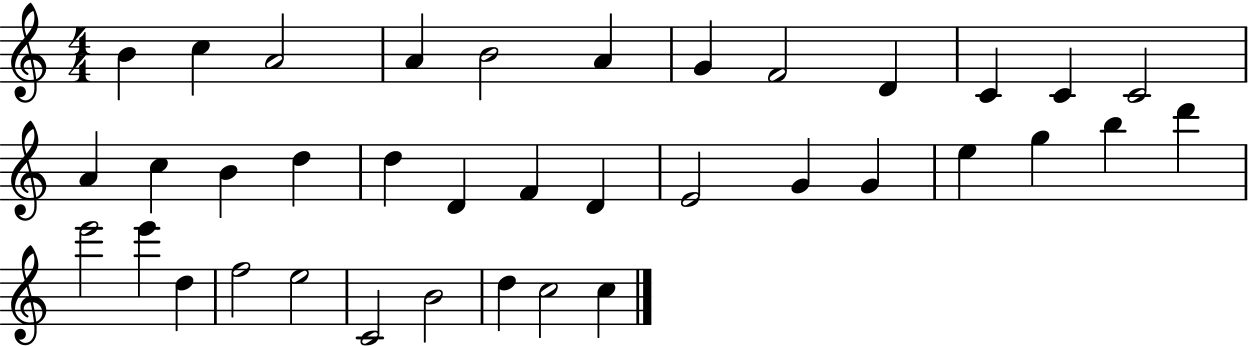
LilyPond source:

{
  \clef treble
  \numericTimeSignature
  \time 4/4
  \key c \major
  b'4 c''4 a'2 | a'4 b'2 a'4 | g'4 f'2 d'4 | c'4 c'4 c'2 | \break a'4 c''4 b'4 d''4 | d''4 d'4 f'4 d'4 | e'2 g'4 g'4 | e''4 g''4 b''4 d'''4 | \break e'''2 e'''4 d''4 | f''2 e''2 | c'2 b'2 | d''4 c''2 c''4 | \break \bar "|."
}